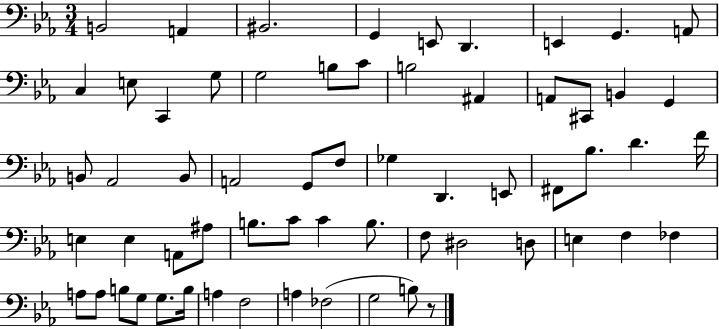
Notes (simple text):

B2/h A2/q B#2/h. G2/q E2/e D2/q. E2/q G2/q. A2/e C3/q E3/e C2/q G3/e G3/h B3/e C4/e B3/h A#2/q A2/e C#2/e B2/q G2/q B2/e Ab2/h B2/e A2/h G2/e F3/e Gb3/q D2/q. E2/e F#2/e Bb3/e. D4/q. F4/s E3/q E3/q A2/e A#3/e B3/e. C4/e C4/q B3/e. F3/e D#3/h D3/e E3/q F3/q Fb3/q A3/e A3/e B3/e G3/e G3/e. B3/s A3/q F3/h A3/q Fb3/h G3/h B3/e R/e